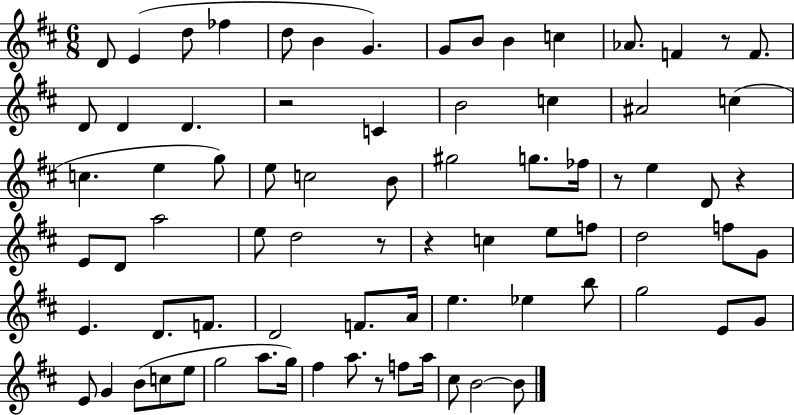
D4/e E4/q D5/e Fb5/q D5/e B4/q G4/q. G4/e B4/e B4/q C5/q Ab4/e. F4/q R/e F4/e. D4/e D4/q D4/q. R/h C4/q B4/h C5/q A#4/h C5/q C5/q. E5/q G5/e E5/e C5/h B4/e G#5/h G5/e. Fb5/s R/e E5/q D4/e R/q E4/e D4/e A5/h E5/e D5/h R/e R/q C5/q E5/e F5/e D5/h F5/e G4/e E4/q. D4/e. F4/e. D4/h F4/e. A4/s E5/q. Eb5/q B5/e G5/h E4/e G4/e E4/e G4/q B4/e C5/e E5/e G5/h A5/e. G5/s F#5/q A5/e. R/e F5/e A5/s C#5/e B4/h B4/e